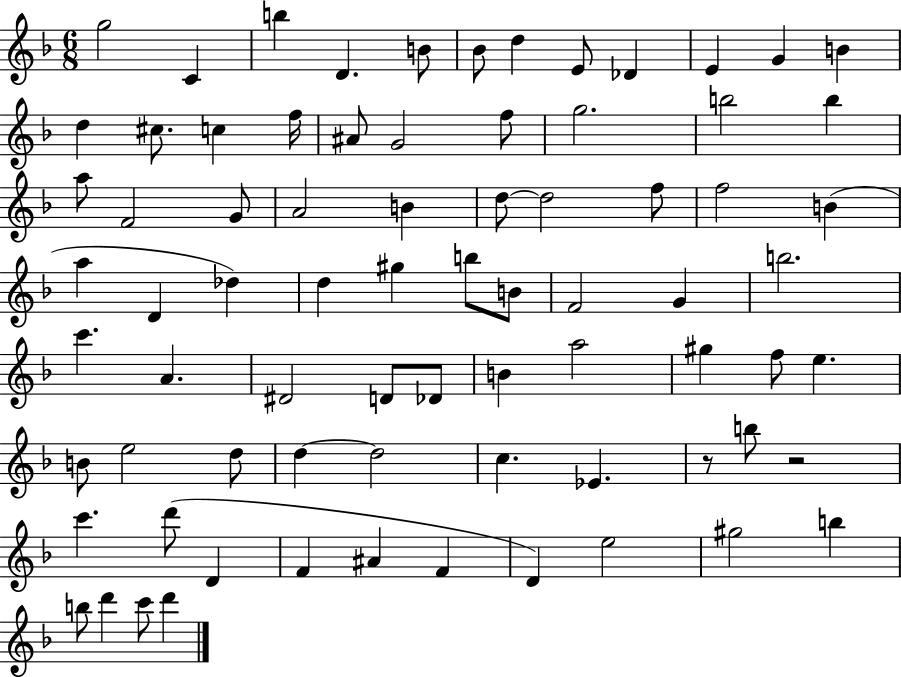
{
  \clef treble
  \numericTimeSignature
  \time 6/8
  \key f \major
  g''2 c'4 | b''4 d'4. b'8 | bes'8 d''4 e'8 des'4 | e'4 g'4 b'4 | \break d''4 cis''8. c''4 f''16 | ais'8 g'2 f''8 | g''2. | b''2 b''4 | \break a''8 f'2 g'8 | a'2 b'4 | d''8~ d''2 f''8 | f''2 b'4( | \break a''4 d'4 des''4) | d''4 gis''4 b''8 b'8 | f'2 g'4 | b''2. | \break c'''4. a'4. | dis'2 d'8 des'8 | b'4 a''2 | gis''4 f''8 e''4. | \break b'8 e''2 d''8 | d''4~ d''2 | c''4. ees'4. | r8 b''8 r2 | \break c'''4. d'''8( d'4 | f'4 ais'4 f'4 | d'4) e''2 | gis''2 b''4 | \break b''8 d'''4 c'''8 d'''4 | \bar "|."
}